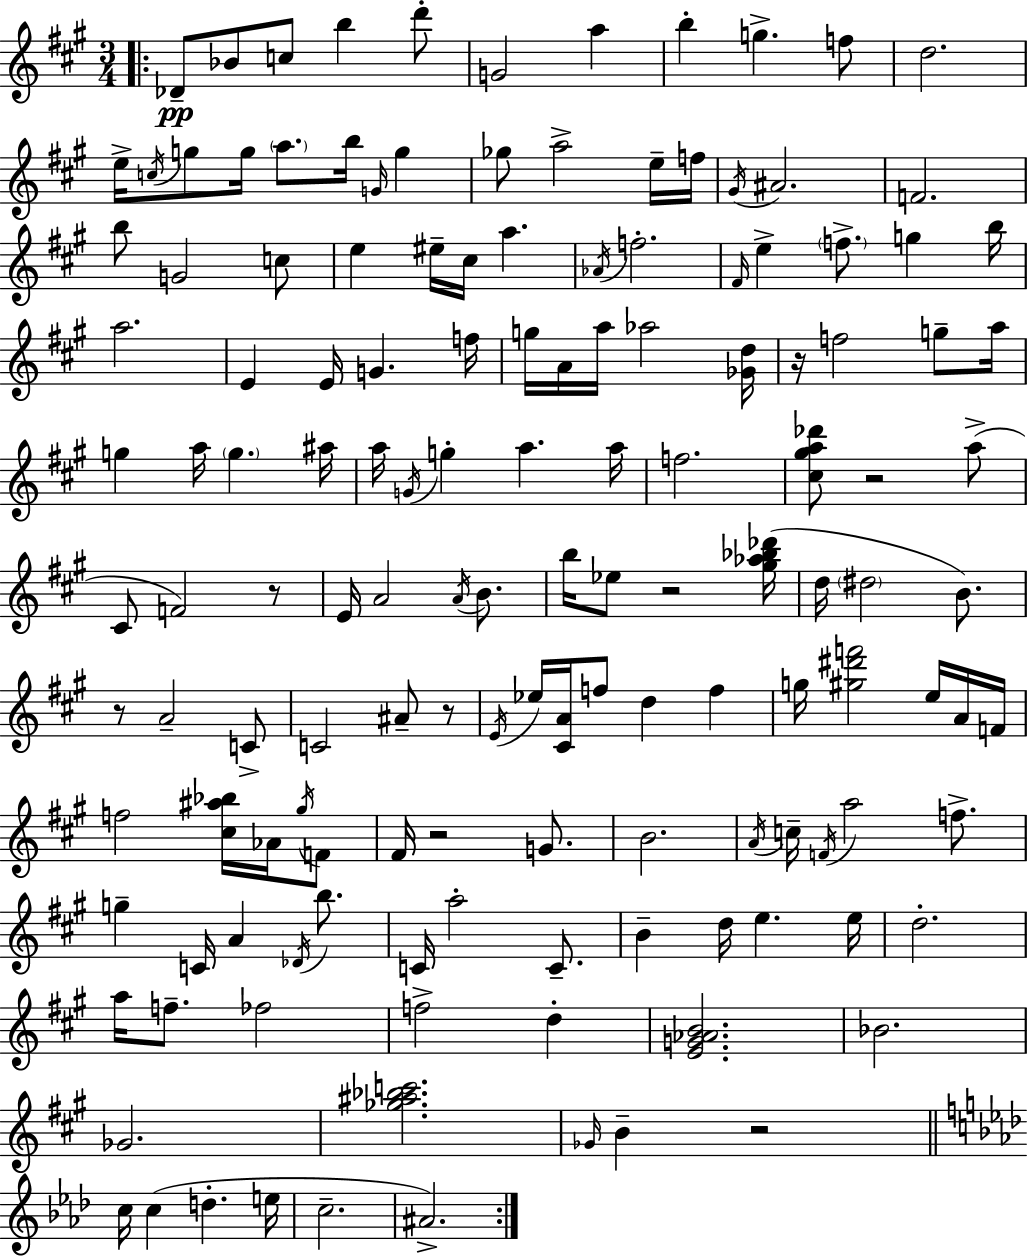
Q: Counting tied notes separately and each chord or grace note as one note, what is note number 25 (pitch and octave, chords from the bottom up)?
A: A#4